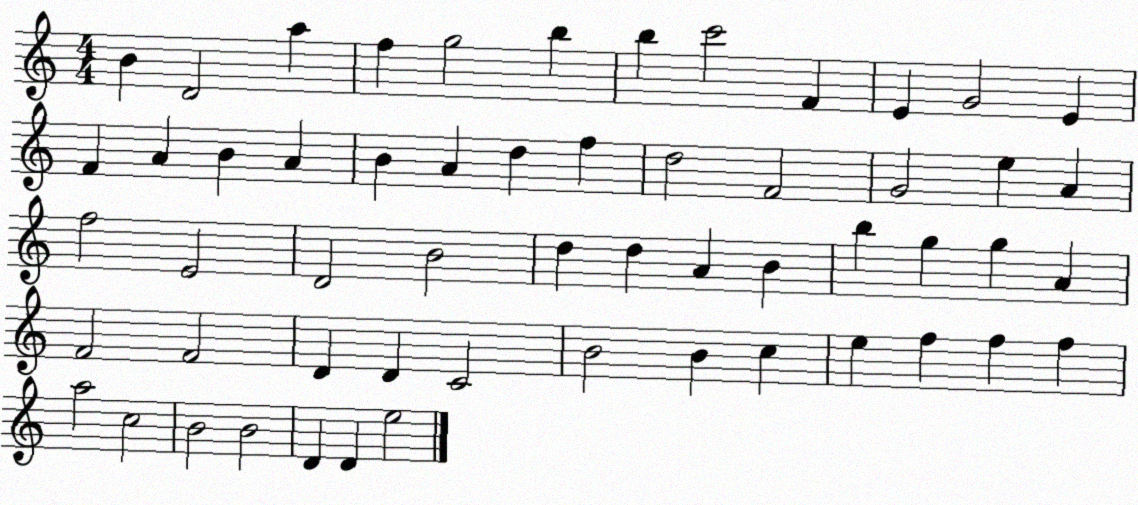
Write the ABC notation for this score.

X:1
T:
M:4/4
L:1/8
K:C
B2 D4 a2 | f2 g4 b2 | b2 c'4 F2 | E2 G4 E2 |
F2 A2 B2 A2 | B2 A2 d2 f2 | d4 F4 | G4 e2 A2 |
f4 E4 | D4 B4 | d2 d2 A2 B2 | b2 g2 g2 A2 |
F4 F4 | D2 D2 C4 | B4 B2 c2 | e2 f2 f2 f2 |
a4 c4 | B4 B4 | D2 D2 e4 |]